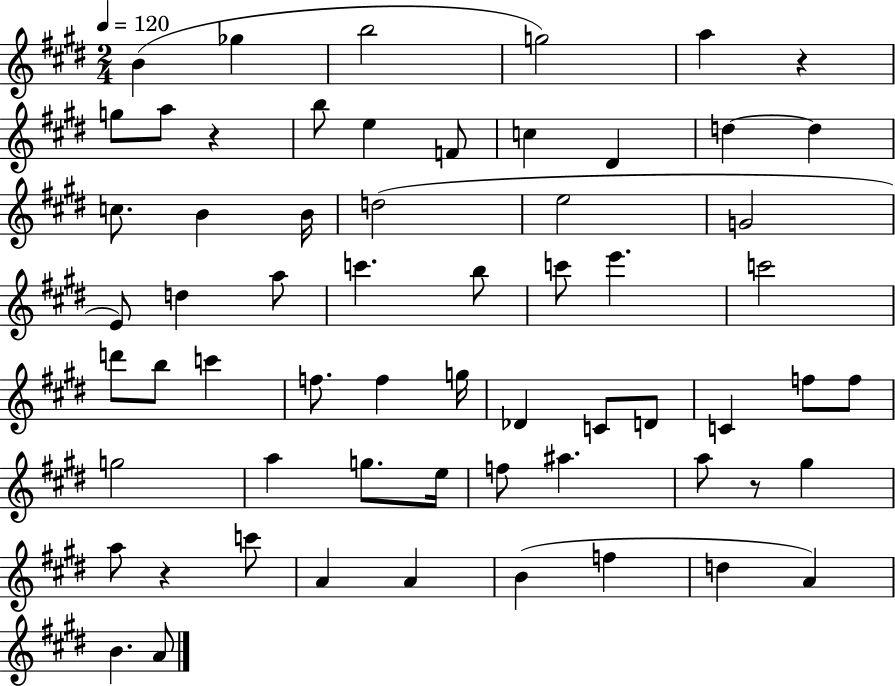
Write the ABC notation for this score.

X:1
T:
M:2/4
L:1/8
Q:1/4=120
K:E
(B2 _g2 | b4 | =g4) | a2 z2 |
=g a z2 | b e2 =F | =c2 D2 | =d2- =d2 |
=c3/2 B2 B/2 | (=d4 | e4 | =G4 |
E) =d2 a | =c'3 b | =c' e'3 | =c'4 |
=d' b =c'2 | =f3/2 =f2 =g/2 | _D2 =C =D | =C2 =f =f |
=g4 | a2 =g3/2 e/2 | =f ^a3 | a z g2 |
a z2 =c' | A2 A2 | (B2 =f2 | =d2 A2) |
B3 A |]